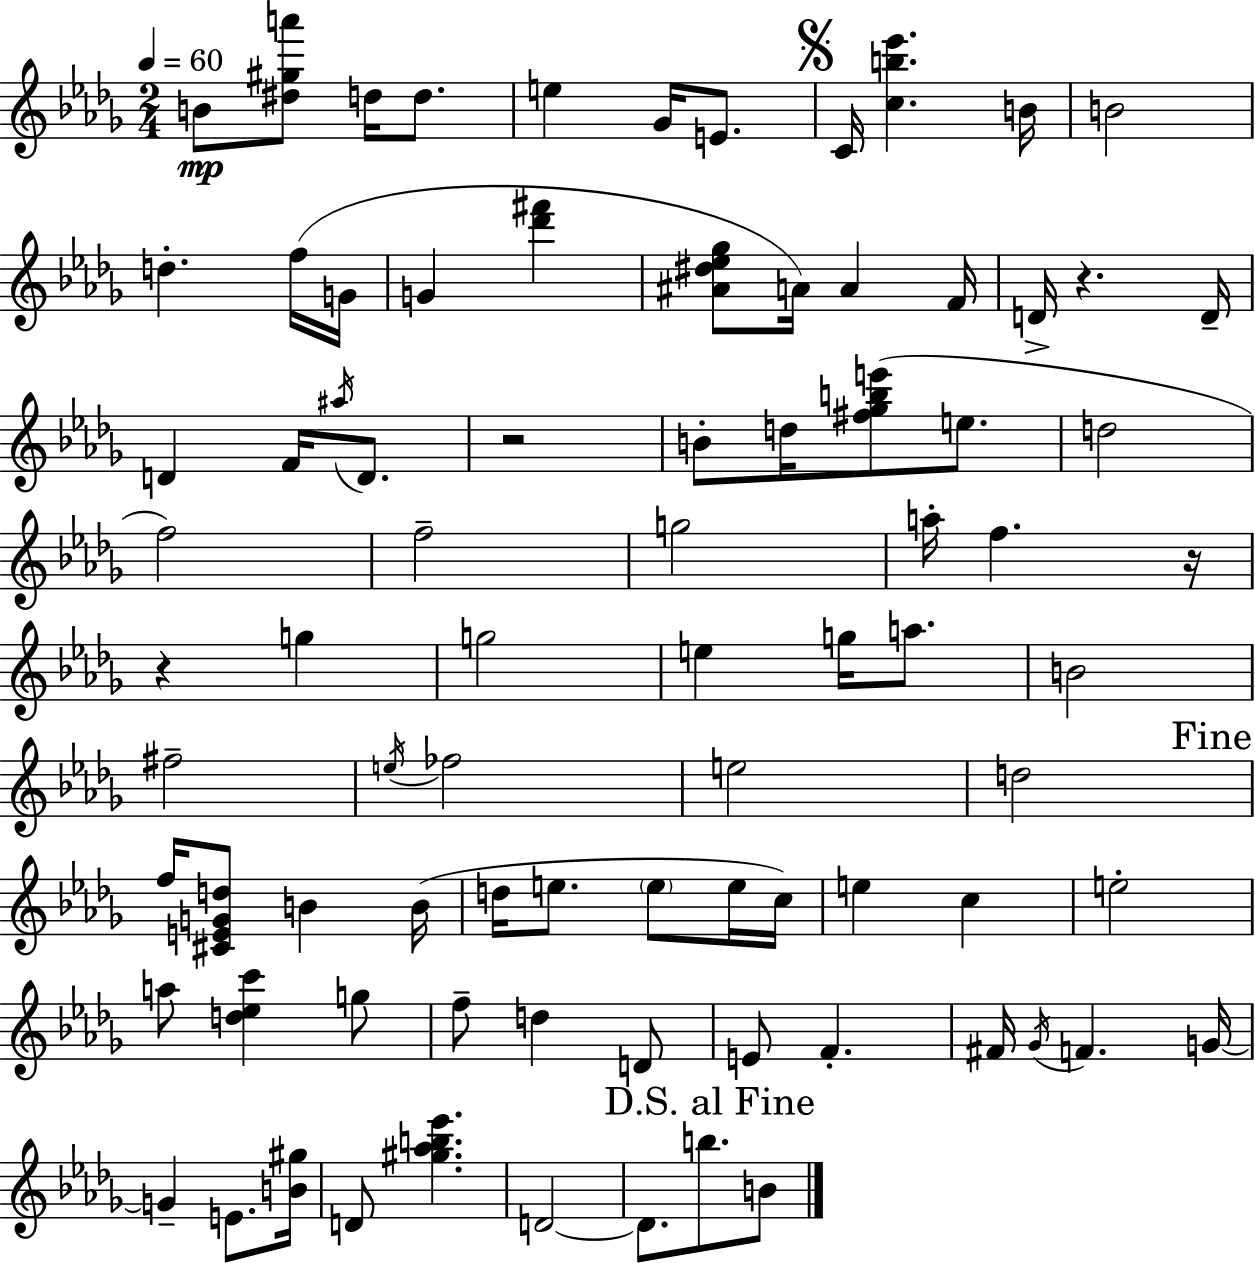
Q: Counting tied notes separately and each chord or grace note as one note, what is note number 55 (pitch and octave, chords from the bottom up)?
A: E5